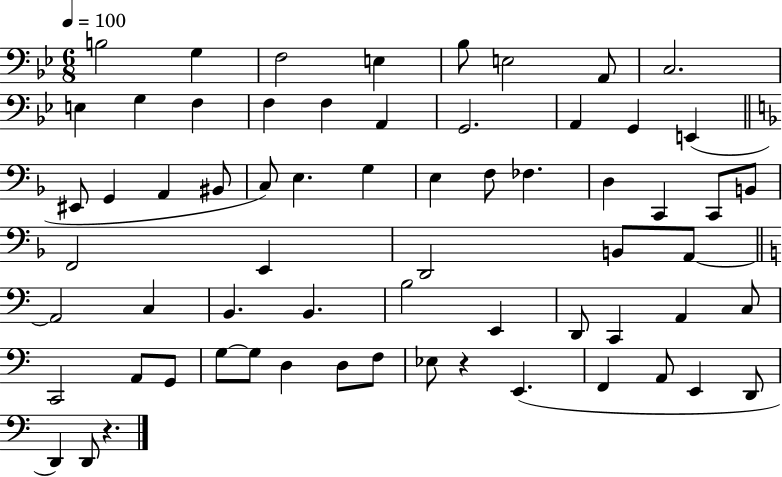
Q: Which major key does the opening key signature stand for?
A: Bb major